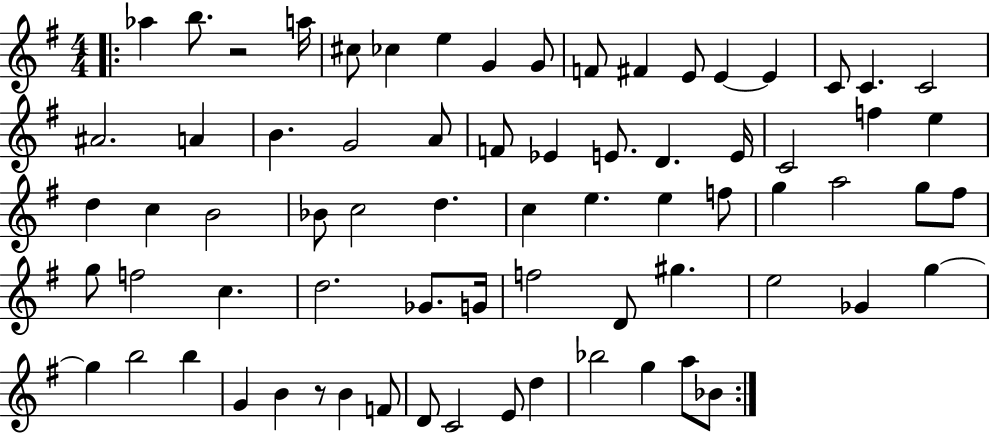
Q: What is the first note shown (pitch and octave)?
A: Ab5